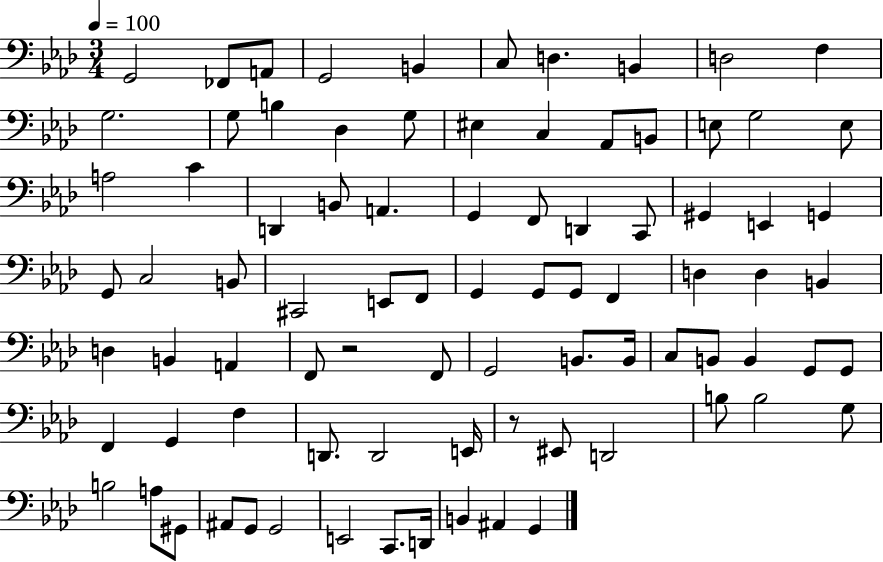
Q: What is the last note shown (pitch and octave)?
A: G2